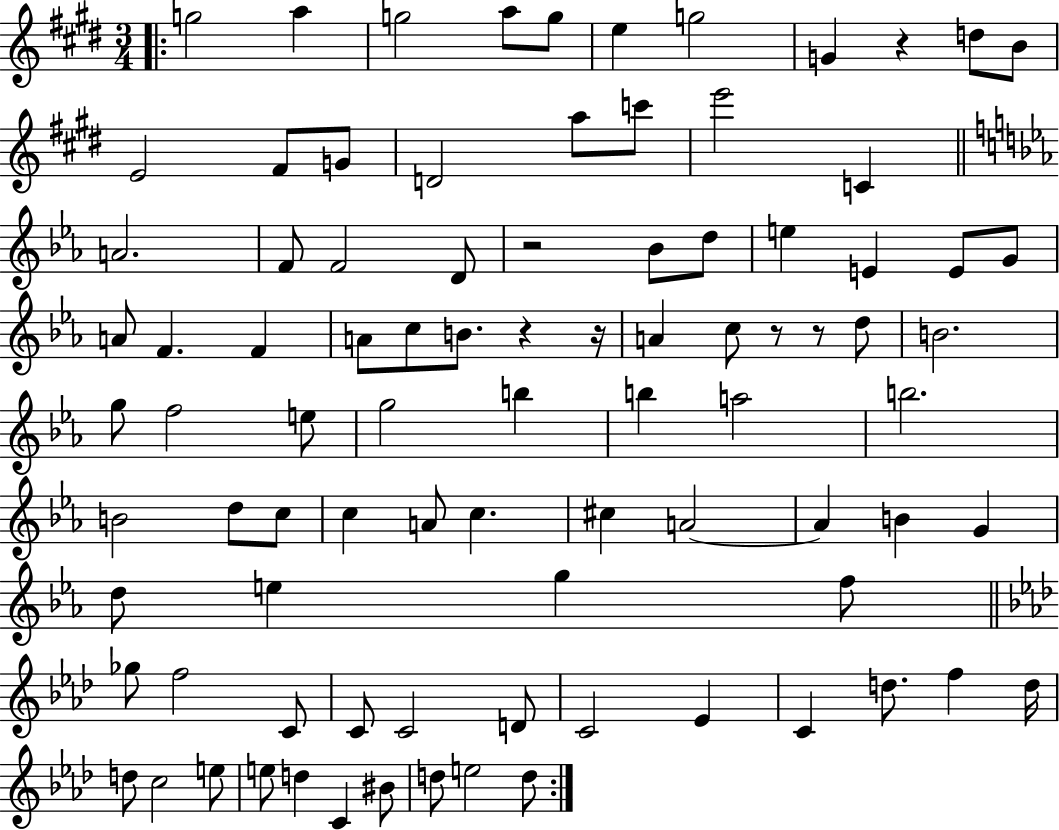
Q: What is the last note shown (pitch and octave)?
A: D5